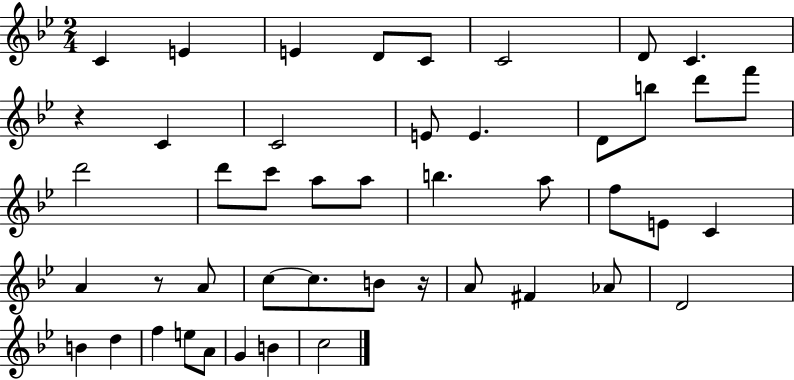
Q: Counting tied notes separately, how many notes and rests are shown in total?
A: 46